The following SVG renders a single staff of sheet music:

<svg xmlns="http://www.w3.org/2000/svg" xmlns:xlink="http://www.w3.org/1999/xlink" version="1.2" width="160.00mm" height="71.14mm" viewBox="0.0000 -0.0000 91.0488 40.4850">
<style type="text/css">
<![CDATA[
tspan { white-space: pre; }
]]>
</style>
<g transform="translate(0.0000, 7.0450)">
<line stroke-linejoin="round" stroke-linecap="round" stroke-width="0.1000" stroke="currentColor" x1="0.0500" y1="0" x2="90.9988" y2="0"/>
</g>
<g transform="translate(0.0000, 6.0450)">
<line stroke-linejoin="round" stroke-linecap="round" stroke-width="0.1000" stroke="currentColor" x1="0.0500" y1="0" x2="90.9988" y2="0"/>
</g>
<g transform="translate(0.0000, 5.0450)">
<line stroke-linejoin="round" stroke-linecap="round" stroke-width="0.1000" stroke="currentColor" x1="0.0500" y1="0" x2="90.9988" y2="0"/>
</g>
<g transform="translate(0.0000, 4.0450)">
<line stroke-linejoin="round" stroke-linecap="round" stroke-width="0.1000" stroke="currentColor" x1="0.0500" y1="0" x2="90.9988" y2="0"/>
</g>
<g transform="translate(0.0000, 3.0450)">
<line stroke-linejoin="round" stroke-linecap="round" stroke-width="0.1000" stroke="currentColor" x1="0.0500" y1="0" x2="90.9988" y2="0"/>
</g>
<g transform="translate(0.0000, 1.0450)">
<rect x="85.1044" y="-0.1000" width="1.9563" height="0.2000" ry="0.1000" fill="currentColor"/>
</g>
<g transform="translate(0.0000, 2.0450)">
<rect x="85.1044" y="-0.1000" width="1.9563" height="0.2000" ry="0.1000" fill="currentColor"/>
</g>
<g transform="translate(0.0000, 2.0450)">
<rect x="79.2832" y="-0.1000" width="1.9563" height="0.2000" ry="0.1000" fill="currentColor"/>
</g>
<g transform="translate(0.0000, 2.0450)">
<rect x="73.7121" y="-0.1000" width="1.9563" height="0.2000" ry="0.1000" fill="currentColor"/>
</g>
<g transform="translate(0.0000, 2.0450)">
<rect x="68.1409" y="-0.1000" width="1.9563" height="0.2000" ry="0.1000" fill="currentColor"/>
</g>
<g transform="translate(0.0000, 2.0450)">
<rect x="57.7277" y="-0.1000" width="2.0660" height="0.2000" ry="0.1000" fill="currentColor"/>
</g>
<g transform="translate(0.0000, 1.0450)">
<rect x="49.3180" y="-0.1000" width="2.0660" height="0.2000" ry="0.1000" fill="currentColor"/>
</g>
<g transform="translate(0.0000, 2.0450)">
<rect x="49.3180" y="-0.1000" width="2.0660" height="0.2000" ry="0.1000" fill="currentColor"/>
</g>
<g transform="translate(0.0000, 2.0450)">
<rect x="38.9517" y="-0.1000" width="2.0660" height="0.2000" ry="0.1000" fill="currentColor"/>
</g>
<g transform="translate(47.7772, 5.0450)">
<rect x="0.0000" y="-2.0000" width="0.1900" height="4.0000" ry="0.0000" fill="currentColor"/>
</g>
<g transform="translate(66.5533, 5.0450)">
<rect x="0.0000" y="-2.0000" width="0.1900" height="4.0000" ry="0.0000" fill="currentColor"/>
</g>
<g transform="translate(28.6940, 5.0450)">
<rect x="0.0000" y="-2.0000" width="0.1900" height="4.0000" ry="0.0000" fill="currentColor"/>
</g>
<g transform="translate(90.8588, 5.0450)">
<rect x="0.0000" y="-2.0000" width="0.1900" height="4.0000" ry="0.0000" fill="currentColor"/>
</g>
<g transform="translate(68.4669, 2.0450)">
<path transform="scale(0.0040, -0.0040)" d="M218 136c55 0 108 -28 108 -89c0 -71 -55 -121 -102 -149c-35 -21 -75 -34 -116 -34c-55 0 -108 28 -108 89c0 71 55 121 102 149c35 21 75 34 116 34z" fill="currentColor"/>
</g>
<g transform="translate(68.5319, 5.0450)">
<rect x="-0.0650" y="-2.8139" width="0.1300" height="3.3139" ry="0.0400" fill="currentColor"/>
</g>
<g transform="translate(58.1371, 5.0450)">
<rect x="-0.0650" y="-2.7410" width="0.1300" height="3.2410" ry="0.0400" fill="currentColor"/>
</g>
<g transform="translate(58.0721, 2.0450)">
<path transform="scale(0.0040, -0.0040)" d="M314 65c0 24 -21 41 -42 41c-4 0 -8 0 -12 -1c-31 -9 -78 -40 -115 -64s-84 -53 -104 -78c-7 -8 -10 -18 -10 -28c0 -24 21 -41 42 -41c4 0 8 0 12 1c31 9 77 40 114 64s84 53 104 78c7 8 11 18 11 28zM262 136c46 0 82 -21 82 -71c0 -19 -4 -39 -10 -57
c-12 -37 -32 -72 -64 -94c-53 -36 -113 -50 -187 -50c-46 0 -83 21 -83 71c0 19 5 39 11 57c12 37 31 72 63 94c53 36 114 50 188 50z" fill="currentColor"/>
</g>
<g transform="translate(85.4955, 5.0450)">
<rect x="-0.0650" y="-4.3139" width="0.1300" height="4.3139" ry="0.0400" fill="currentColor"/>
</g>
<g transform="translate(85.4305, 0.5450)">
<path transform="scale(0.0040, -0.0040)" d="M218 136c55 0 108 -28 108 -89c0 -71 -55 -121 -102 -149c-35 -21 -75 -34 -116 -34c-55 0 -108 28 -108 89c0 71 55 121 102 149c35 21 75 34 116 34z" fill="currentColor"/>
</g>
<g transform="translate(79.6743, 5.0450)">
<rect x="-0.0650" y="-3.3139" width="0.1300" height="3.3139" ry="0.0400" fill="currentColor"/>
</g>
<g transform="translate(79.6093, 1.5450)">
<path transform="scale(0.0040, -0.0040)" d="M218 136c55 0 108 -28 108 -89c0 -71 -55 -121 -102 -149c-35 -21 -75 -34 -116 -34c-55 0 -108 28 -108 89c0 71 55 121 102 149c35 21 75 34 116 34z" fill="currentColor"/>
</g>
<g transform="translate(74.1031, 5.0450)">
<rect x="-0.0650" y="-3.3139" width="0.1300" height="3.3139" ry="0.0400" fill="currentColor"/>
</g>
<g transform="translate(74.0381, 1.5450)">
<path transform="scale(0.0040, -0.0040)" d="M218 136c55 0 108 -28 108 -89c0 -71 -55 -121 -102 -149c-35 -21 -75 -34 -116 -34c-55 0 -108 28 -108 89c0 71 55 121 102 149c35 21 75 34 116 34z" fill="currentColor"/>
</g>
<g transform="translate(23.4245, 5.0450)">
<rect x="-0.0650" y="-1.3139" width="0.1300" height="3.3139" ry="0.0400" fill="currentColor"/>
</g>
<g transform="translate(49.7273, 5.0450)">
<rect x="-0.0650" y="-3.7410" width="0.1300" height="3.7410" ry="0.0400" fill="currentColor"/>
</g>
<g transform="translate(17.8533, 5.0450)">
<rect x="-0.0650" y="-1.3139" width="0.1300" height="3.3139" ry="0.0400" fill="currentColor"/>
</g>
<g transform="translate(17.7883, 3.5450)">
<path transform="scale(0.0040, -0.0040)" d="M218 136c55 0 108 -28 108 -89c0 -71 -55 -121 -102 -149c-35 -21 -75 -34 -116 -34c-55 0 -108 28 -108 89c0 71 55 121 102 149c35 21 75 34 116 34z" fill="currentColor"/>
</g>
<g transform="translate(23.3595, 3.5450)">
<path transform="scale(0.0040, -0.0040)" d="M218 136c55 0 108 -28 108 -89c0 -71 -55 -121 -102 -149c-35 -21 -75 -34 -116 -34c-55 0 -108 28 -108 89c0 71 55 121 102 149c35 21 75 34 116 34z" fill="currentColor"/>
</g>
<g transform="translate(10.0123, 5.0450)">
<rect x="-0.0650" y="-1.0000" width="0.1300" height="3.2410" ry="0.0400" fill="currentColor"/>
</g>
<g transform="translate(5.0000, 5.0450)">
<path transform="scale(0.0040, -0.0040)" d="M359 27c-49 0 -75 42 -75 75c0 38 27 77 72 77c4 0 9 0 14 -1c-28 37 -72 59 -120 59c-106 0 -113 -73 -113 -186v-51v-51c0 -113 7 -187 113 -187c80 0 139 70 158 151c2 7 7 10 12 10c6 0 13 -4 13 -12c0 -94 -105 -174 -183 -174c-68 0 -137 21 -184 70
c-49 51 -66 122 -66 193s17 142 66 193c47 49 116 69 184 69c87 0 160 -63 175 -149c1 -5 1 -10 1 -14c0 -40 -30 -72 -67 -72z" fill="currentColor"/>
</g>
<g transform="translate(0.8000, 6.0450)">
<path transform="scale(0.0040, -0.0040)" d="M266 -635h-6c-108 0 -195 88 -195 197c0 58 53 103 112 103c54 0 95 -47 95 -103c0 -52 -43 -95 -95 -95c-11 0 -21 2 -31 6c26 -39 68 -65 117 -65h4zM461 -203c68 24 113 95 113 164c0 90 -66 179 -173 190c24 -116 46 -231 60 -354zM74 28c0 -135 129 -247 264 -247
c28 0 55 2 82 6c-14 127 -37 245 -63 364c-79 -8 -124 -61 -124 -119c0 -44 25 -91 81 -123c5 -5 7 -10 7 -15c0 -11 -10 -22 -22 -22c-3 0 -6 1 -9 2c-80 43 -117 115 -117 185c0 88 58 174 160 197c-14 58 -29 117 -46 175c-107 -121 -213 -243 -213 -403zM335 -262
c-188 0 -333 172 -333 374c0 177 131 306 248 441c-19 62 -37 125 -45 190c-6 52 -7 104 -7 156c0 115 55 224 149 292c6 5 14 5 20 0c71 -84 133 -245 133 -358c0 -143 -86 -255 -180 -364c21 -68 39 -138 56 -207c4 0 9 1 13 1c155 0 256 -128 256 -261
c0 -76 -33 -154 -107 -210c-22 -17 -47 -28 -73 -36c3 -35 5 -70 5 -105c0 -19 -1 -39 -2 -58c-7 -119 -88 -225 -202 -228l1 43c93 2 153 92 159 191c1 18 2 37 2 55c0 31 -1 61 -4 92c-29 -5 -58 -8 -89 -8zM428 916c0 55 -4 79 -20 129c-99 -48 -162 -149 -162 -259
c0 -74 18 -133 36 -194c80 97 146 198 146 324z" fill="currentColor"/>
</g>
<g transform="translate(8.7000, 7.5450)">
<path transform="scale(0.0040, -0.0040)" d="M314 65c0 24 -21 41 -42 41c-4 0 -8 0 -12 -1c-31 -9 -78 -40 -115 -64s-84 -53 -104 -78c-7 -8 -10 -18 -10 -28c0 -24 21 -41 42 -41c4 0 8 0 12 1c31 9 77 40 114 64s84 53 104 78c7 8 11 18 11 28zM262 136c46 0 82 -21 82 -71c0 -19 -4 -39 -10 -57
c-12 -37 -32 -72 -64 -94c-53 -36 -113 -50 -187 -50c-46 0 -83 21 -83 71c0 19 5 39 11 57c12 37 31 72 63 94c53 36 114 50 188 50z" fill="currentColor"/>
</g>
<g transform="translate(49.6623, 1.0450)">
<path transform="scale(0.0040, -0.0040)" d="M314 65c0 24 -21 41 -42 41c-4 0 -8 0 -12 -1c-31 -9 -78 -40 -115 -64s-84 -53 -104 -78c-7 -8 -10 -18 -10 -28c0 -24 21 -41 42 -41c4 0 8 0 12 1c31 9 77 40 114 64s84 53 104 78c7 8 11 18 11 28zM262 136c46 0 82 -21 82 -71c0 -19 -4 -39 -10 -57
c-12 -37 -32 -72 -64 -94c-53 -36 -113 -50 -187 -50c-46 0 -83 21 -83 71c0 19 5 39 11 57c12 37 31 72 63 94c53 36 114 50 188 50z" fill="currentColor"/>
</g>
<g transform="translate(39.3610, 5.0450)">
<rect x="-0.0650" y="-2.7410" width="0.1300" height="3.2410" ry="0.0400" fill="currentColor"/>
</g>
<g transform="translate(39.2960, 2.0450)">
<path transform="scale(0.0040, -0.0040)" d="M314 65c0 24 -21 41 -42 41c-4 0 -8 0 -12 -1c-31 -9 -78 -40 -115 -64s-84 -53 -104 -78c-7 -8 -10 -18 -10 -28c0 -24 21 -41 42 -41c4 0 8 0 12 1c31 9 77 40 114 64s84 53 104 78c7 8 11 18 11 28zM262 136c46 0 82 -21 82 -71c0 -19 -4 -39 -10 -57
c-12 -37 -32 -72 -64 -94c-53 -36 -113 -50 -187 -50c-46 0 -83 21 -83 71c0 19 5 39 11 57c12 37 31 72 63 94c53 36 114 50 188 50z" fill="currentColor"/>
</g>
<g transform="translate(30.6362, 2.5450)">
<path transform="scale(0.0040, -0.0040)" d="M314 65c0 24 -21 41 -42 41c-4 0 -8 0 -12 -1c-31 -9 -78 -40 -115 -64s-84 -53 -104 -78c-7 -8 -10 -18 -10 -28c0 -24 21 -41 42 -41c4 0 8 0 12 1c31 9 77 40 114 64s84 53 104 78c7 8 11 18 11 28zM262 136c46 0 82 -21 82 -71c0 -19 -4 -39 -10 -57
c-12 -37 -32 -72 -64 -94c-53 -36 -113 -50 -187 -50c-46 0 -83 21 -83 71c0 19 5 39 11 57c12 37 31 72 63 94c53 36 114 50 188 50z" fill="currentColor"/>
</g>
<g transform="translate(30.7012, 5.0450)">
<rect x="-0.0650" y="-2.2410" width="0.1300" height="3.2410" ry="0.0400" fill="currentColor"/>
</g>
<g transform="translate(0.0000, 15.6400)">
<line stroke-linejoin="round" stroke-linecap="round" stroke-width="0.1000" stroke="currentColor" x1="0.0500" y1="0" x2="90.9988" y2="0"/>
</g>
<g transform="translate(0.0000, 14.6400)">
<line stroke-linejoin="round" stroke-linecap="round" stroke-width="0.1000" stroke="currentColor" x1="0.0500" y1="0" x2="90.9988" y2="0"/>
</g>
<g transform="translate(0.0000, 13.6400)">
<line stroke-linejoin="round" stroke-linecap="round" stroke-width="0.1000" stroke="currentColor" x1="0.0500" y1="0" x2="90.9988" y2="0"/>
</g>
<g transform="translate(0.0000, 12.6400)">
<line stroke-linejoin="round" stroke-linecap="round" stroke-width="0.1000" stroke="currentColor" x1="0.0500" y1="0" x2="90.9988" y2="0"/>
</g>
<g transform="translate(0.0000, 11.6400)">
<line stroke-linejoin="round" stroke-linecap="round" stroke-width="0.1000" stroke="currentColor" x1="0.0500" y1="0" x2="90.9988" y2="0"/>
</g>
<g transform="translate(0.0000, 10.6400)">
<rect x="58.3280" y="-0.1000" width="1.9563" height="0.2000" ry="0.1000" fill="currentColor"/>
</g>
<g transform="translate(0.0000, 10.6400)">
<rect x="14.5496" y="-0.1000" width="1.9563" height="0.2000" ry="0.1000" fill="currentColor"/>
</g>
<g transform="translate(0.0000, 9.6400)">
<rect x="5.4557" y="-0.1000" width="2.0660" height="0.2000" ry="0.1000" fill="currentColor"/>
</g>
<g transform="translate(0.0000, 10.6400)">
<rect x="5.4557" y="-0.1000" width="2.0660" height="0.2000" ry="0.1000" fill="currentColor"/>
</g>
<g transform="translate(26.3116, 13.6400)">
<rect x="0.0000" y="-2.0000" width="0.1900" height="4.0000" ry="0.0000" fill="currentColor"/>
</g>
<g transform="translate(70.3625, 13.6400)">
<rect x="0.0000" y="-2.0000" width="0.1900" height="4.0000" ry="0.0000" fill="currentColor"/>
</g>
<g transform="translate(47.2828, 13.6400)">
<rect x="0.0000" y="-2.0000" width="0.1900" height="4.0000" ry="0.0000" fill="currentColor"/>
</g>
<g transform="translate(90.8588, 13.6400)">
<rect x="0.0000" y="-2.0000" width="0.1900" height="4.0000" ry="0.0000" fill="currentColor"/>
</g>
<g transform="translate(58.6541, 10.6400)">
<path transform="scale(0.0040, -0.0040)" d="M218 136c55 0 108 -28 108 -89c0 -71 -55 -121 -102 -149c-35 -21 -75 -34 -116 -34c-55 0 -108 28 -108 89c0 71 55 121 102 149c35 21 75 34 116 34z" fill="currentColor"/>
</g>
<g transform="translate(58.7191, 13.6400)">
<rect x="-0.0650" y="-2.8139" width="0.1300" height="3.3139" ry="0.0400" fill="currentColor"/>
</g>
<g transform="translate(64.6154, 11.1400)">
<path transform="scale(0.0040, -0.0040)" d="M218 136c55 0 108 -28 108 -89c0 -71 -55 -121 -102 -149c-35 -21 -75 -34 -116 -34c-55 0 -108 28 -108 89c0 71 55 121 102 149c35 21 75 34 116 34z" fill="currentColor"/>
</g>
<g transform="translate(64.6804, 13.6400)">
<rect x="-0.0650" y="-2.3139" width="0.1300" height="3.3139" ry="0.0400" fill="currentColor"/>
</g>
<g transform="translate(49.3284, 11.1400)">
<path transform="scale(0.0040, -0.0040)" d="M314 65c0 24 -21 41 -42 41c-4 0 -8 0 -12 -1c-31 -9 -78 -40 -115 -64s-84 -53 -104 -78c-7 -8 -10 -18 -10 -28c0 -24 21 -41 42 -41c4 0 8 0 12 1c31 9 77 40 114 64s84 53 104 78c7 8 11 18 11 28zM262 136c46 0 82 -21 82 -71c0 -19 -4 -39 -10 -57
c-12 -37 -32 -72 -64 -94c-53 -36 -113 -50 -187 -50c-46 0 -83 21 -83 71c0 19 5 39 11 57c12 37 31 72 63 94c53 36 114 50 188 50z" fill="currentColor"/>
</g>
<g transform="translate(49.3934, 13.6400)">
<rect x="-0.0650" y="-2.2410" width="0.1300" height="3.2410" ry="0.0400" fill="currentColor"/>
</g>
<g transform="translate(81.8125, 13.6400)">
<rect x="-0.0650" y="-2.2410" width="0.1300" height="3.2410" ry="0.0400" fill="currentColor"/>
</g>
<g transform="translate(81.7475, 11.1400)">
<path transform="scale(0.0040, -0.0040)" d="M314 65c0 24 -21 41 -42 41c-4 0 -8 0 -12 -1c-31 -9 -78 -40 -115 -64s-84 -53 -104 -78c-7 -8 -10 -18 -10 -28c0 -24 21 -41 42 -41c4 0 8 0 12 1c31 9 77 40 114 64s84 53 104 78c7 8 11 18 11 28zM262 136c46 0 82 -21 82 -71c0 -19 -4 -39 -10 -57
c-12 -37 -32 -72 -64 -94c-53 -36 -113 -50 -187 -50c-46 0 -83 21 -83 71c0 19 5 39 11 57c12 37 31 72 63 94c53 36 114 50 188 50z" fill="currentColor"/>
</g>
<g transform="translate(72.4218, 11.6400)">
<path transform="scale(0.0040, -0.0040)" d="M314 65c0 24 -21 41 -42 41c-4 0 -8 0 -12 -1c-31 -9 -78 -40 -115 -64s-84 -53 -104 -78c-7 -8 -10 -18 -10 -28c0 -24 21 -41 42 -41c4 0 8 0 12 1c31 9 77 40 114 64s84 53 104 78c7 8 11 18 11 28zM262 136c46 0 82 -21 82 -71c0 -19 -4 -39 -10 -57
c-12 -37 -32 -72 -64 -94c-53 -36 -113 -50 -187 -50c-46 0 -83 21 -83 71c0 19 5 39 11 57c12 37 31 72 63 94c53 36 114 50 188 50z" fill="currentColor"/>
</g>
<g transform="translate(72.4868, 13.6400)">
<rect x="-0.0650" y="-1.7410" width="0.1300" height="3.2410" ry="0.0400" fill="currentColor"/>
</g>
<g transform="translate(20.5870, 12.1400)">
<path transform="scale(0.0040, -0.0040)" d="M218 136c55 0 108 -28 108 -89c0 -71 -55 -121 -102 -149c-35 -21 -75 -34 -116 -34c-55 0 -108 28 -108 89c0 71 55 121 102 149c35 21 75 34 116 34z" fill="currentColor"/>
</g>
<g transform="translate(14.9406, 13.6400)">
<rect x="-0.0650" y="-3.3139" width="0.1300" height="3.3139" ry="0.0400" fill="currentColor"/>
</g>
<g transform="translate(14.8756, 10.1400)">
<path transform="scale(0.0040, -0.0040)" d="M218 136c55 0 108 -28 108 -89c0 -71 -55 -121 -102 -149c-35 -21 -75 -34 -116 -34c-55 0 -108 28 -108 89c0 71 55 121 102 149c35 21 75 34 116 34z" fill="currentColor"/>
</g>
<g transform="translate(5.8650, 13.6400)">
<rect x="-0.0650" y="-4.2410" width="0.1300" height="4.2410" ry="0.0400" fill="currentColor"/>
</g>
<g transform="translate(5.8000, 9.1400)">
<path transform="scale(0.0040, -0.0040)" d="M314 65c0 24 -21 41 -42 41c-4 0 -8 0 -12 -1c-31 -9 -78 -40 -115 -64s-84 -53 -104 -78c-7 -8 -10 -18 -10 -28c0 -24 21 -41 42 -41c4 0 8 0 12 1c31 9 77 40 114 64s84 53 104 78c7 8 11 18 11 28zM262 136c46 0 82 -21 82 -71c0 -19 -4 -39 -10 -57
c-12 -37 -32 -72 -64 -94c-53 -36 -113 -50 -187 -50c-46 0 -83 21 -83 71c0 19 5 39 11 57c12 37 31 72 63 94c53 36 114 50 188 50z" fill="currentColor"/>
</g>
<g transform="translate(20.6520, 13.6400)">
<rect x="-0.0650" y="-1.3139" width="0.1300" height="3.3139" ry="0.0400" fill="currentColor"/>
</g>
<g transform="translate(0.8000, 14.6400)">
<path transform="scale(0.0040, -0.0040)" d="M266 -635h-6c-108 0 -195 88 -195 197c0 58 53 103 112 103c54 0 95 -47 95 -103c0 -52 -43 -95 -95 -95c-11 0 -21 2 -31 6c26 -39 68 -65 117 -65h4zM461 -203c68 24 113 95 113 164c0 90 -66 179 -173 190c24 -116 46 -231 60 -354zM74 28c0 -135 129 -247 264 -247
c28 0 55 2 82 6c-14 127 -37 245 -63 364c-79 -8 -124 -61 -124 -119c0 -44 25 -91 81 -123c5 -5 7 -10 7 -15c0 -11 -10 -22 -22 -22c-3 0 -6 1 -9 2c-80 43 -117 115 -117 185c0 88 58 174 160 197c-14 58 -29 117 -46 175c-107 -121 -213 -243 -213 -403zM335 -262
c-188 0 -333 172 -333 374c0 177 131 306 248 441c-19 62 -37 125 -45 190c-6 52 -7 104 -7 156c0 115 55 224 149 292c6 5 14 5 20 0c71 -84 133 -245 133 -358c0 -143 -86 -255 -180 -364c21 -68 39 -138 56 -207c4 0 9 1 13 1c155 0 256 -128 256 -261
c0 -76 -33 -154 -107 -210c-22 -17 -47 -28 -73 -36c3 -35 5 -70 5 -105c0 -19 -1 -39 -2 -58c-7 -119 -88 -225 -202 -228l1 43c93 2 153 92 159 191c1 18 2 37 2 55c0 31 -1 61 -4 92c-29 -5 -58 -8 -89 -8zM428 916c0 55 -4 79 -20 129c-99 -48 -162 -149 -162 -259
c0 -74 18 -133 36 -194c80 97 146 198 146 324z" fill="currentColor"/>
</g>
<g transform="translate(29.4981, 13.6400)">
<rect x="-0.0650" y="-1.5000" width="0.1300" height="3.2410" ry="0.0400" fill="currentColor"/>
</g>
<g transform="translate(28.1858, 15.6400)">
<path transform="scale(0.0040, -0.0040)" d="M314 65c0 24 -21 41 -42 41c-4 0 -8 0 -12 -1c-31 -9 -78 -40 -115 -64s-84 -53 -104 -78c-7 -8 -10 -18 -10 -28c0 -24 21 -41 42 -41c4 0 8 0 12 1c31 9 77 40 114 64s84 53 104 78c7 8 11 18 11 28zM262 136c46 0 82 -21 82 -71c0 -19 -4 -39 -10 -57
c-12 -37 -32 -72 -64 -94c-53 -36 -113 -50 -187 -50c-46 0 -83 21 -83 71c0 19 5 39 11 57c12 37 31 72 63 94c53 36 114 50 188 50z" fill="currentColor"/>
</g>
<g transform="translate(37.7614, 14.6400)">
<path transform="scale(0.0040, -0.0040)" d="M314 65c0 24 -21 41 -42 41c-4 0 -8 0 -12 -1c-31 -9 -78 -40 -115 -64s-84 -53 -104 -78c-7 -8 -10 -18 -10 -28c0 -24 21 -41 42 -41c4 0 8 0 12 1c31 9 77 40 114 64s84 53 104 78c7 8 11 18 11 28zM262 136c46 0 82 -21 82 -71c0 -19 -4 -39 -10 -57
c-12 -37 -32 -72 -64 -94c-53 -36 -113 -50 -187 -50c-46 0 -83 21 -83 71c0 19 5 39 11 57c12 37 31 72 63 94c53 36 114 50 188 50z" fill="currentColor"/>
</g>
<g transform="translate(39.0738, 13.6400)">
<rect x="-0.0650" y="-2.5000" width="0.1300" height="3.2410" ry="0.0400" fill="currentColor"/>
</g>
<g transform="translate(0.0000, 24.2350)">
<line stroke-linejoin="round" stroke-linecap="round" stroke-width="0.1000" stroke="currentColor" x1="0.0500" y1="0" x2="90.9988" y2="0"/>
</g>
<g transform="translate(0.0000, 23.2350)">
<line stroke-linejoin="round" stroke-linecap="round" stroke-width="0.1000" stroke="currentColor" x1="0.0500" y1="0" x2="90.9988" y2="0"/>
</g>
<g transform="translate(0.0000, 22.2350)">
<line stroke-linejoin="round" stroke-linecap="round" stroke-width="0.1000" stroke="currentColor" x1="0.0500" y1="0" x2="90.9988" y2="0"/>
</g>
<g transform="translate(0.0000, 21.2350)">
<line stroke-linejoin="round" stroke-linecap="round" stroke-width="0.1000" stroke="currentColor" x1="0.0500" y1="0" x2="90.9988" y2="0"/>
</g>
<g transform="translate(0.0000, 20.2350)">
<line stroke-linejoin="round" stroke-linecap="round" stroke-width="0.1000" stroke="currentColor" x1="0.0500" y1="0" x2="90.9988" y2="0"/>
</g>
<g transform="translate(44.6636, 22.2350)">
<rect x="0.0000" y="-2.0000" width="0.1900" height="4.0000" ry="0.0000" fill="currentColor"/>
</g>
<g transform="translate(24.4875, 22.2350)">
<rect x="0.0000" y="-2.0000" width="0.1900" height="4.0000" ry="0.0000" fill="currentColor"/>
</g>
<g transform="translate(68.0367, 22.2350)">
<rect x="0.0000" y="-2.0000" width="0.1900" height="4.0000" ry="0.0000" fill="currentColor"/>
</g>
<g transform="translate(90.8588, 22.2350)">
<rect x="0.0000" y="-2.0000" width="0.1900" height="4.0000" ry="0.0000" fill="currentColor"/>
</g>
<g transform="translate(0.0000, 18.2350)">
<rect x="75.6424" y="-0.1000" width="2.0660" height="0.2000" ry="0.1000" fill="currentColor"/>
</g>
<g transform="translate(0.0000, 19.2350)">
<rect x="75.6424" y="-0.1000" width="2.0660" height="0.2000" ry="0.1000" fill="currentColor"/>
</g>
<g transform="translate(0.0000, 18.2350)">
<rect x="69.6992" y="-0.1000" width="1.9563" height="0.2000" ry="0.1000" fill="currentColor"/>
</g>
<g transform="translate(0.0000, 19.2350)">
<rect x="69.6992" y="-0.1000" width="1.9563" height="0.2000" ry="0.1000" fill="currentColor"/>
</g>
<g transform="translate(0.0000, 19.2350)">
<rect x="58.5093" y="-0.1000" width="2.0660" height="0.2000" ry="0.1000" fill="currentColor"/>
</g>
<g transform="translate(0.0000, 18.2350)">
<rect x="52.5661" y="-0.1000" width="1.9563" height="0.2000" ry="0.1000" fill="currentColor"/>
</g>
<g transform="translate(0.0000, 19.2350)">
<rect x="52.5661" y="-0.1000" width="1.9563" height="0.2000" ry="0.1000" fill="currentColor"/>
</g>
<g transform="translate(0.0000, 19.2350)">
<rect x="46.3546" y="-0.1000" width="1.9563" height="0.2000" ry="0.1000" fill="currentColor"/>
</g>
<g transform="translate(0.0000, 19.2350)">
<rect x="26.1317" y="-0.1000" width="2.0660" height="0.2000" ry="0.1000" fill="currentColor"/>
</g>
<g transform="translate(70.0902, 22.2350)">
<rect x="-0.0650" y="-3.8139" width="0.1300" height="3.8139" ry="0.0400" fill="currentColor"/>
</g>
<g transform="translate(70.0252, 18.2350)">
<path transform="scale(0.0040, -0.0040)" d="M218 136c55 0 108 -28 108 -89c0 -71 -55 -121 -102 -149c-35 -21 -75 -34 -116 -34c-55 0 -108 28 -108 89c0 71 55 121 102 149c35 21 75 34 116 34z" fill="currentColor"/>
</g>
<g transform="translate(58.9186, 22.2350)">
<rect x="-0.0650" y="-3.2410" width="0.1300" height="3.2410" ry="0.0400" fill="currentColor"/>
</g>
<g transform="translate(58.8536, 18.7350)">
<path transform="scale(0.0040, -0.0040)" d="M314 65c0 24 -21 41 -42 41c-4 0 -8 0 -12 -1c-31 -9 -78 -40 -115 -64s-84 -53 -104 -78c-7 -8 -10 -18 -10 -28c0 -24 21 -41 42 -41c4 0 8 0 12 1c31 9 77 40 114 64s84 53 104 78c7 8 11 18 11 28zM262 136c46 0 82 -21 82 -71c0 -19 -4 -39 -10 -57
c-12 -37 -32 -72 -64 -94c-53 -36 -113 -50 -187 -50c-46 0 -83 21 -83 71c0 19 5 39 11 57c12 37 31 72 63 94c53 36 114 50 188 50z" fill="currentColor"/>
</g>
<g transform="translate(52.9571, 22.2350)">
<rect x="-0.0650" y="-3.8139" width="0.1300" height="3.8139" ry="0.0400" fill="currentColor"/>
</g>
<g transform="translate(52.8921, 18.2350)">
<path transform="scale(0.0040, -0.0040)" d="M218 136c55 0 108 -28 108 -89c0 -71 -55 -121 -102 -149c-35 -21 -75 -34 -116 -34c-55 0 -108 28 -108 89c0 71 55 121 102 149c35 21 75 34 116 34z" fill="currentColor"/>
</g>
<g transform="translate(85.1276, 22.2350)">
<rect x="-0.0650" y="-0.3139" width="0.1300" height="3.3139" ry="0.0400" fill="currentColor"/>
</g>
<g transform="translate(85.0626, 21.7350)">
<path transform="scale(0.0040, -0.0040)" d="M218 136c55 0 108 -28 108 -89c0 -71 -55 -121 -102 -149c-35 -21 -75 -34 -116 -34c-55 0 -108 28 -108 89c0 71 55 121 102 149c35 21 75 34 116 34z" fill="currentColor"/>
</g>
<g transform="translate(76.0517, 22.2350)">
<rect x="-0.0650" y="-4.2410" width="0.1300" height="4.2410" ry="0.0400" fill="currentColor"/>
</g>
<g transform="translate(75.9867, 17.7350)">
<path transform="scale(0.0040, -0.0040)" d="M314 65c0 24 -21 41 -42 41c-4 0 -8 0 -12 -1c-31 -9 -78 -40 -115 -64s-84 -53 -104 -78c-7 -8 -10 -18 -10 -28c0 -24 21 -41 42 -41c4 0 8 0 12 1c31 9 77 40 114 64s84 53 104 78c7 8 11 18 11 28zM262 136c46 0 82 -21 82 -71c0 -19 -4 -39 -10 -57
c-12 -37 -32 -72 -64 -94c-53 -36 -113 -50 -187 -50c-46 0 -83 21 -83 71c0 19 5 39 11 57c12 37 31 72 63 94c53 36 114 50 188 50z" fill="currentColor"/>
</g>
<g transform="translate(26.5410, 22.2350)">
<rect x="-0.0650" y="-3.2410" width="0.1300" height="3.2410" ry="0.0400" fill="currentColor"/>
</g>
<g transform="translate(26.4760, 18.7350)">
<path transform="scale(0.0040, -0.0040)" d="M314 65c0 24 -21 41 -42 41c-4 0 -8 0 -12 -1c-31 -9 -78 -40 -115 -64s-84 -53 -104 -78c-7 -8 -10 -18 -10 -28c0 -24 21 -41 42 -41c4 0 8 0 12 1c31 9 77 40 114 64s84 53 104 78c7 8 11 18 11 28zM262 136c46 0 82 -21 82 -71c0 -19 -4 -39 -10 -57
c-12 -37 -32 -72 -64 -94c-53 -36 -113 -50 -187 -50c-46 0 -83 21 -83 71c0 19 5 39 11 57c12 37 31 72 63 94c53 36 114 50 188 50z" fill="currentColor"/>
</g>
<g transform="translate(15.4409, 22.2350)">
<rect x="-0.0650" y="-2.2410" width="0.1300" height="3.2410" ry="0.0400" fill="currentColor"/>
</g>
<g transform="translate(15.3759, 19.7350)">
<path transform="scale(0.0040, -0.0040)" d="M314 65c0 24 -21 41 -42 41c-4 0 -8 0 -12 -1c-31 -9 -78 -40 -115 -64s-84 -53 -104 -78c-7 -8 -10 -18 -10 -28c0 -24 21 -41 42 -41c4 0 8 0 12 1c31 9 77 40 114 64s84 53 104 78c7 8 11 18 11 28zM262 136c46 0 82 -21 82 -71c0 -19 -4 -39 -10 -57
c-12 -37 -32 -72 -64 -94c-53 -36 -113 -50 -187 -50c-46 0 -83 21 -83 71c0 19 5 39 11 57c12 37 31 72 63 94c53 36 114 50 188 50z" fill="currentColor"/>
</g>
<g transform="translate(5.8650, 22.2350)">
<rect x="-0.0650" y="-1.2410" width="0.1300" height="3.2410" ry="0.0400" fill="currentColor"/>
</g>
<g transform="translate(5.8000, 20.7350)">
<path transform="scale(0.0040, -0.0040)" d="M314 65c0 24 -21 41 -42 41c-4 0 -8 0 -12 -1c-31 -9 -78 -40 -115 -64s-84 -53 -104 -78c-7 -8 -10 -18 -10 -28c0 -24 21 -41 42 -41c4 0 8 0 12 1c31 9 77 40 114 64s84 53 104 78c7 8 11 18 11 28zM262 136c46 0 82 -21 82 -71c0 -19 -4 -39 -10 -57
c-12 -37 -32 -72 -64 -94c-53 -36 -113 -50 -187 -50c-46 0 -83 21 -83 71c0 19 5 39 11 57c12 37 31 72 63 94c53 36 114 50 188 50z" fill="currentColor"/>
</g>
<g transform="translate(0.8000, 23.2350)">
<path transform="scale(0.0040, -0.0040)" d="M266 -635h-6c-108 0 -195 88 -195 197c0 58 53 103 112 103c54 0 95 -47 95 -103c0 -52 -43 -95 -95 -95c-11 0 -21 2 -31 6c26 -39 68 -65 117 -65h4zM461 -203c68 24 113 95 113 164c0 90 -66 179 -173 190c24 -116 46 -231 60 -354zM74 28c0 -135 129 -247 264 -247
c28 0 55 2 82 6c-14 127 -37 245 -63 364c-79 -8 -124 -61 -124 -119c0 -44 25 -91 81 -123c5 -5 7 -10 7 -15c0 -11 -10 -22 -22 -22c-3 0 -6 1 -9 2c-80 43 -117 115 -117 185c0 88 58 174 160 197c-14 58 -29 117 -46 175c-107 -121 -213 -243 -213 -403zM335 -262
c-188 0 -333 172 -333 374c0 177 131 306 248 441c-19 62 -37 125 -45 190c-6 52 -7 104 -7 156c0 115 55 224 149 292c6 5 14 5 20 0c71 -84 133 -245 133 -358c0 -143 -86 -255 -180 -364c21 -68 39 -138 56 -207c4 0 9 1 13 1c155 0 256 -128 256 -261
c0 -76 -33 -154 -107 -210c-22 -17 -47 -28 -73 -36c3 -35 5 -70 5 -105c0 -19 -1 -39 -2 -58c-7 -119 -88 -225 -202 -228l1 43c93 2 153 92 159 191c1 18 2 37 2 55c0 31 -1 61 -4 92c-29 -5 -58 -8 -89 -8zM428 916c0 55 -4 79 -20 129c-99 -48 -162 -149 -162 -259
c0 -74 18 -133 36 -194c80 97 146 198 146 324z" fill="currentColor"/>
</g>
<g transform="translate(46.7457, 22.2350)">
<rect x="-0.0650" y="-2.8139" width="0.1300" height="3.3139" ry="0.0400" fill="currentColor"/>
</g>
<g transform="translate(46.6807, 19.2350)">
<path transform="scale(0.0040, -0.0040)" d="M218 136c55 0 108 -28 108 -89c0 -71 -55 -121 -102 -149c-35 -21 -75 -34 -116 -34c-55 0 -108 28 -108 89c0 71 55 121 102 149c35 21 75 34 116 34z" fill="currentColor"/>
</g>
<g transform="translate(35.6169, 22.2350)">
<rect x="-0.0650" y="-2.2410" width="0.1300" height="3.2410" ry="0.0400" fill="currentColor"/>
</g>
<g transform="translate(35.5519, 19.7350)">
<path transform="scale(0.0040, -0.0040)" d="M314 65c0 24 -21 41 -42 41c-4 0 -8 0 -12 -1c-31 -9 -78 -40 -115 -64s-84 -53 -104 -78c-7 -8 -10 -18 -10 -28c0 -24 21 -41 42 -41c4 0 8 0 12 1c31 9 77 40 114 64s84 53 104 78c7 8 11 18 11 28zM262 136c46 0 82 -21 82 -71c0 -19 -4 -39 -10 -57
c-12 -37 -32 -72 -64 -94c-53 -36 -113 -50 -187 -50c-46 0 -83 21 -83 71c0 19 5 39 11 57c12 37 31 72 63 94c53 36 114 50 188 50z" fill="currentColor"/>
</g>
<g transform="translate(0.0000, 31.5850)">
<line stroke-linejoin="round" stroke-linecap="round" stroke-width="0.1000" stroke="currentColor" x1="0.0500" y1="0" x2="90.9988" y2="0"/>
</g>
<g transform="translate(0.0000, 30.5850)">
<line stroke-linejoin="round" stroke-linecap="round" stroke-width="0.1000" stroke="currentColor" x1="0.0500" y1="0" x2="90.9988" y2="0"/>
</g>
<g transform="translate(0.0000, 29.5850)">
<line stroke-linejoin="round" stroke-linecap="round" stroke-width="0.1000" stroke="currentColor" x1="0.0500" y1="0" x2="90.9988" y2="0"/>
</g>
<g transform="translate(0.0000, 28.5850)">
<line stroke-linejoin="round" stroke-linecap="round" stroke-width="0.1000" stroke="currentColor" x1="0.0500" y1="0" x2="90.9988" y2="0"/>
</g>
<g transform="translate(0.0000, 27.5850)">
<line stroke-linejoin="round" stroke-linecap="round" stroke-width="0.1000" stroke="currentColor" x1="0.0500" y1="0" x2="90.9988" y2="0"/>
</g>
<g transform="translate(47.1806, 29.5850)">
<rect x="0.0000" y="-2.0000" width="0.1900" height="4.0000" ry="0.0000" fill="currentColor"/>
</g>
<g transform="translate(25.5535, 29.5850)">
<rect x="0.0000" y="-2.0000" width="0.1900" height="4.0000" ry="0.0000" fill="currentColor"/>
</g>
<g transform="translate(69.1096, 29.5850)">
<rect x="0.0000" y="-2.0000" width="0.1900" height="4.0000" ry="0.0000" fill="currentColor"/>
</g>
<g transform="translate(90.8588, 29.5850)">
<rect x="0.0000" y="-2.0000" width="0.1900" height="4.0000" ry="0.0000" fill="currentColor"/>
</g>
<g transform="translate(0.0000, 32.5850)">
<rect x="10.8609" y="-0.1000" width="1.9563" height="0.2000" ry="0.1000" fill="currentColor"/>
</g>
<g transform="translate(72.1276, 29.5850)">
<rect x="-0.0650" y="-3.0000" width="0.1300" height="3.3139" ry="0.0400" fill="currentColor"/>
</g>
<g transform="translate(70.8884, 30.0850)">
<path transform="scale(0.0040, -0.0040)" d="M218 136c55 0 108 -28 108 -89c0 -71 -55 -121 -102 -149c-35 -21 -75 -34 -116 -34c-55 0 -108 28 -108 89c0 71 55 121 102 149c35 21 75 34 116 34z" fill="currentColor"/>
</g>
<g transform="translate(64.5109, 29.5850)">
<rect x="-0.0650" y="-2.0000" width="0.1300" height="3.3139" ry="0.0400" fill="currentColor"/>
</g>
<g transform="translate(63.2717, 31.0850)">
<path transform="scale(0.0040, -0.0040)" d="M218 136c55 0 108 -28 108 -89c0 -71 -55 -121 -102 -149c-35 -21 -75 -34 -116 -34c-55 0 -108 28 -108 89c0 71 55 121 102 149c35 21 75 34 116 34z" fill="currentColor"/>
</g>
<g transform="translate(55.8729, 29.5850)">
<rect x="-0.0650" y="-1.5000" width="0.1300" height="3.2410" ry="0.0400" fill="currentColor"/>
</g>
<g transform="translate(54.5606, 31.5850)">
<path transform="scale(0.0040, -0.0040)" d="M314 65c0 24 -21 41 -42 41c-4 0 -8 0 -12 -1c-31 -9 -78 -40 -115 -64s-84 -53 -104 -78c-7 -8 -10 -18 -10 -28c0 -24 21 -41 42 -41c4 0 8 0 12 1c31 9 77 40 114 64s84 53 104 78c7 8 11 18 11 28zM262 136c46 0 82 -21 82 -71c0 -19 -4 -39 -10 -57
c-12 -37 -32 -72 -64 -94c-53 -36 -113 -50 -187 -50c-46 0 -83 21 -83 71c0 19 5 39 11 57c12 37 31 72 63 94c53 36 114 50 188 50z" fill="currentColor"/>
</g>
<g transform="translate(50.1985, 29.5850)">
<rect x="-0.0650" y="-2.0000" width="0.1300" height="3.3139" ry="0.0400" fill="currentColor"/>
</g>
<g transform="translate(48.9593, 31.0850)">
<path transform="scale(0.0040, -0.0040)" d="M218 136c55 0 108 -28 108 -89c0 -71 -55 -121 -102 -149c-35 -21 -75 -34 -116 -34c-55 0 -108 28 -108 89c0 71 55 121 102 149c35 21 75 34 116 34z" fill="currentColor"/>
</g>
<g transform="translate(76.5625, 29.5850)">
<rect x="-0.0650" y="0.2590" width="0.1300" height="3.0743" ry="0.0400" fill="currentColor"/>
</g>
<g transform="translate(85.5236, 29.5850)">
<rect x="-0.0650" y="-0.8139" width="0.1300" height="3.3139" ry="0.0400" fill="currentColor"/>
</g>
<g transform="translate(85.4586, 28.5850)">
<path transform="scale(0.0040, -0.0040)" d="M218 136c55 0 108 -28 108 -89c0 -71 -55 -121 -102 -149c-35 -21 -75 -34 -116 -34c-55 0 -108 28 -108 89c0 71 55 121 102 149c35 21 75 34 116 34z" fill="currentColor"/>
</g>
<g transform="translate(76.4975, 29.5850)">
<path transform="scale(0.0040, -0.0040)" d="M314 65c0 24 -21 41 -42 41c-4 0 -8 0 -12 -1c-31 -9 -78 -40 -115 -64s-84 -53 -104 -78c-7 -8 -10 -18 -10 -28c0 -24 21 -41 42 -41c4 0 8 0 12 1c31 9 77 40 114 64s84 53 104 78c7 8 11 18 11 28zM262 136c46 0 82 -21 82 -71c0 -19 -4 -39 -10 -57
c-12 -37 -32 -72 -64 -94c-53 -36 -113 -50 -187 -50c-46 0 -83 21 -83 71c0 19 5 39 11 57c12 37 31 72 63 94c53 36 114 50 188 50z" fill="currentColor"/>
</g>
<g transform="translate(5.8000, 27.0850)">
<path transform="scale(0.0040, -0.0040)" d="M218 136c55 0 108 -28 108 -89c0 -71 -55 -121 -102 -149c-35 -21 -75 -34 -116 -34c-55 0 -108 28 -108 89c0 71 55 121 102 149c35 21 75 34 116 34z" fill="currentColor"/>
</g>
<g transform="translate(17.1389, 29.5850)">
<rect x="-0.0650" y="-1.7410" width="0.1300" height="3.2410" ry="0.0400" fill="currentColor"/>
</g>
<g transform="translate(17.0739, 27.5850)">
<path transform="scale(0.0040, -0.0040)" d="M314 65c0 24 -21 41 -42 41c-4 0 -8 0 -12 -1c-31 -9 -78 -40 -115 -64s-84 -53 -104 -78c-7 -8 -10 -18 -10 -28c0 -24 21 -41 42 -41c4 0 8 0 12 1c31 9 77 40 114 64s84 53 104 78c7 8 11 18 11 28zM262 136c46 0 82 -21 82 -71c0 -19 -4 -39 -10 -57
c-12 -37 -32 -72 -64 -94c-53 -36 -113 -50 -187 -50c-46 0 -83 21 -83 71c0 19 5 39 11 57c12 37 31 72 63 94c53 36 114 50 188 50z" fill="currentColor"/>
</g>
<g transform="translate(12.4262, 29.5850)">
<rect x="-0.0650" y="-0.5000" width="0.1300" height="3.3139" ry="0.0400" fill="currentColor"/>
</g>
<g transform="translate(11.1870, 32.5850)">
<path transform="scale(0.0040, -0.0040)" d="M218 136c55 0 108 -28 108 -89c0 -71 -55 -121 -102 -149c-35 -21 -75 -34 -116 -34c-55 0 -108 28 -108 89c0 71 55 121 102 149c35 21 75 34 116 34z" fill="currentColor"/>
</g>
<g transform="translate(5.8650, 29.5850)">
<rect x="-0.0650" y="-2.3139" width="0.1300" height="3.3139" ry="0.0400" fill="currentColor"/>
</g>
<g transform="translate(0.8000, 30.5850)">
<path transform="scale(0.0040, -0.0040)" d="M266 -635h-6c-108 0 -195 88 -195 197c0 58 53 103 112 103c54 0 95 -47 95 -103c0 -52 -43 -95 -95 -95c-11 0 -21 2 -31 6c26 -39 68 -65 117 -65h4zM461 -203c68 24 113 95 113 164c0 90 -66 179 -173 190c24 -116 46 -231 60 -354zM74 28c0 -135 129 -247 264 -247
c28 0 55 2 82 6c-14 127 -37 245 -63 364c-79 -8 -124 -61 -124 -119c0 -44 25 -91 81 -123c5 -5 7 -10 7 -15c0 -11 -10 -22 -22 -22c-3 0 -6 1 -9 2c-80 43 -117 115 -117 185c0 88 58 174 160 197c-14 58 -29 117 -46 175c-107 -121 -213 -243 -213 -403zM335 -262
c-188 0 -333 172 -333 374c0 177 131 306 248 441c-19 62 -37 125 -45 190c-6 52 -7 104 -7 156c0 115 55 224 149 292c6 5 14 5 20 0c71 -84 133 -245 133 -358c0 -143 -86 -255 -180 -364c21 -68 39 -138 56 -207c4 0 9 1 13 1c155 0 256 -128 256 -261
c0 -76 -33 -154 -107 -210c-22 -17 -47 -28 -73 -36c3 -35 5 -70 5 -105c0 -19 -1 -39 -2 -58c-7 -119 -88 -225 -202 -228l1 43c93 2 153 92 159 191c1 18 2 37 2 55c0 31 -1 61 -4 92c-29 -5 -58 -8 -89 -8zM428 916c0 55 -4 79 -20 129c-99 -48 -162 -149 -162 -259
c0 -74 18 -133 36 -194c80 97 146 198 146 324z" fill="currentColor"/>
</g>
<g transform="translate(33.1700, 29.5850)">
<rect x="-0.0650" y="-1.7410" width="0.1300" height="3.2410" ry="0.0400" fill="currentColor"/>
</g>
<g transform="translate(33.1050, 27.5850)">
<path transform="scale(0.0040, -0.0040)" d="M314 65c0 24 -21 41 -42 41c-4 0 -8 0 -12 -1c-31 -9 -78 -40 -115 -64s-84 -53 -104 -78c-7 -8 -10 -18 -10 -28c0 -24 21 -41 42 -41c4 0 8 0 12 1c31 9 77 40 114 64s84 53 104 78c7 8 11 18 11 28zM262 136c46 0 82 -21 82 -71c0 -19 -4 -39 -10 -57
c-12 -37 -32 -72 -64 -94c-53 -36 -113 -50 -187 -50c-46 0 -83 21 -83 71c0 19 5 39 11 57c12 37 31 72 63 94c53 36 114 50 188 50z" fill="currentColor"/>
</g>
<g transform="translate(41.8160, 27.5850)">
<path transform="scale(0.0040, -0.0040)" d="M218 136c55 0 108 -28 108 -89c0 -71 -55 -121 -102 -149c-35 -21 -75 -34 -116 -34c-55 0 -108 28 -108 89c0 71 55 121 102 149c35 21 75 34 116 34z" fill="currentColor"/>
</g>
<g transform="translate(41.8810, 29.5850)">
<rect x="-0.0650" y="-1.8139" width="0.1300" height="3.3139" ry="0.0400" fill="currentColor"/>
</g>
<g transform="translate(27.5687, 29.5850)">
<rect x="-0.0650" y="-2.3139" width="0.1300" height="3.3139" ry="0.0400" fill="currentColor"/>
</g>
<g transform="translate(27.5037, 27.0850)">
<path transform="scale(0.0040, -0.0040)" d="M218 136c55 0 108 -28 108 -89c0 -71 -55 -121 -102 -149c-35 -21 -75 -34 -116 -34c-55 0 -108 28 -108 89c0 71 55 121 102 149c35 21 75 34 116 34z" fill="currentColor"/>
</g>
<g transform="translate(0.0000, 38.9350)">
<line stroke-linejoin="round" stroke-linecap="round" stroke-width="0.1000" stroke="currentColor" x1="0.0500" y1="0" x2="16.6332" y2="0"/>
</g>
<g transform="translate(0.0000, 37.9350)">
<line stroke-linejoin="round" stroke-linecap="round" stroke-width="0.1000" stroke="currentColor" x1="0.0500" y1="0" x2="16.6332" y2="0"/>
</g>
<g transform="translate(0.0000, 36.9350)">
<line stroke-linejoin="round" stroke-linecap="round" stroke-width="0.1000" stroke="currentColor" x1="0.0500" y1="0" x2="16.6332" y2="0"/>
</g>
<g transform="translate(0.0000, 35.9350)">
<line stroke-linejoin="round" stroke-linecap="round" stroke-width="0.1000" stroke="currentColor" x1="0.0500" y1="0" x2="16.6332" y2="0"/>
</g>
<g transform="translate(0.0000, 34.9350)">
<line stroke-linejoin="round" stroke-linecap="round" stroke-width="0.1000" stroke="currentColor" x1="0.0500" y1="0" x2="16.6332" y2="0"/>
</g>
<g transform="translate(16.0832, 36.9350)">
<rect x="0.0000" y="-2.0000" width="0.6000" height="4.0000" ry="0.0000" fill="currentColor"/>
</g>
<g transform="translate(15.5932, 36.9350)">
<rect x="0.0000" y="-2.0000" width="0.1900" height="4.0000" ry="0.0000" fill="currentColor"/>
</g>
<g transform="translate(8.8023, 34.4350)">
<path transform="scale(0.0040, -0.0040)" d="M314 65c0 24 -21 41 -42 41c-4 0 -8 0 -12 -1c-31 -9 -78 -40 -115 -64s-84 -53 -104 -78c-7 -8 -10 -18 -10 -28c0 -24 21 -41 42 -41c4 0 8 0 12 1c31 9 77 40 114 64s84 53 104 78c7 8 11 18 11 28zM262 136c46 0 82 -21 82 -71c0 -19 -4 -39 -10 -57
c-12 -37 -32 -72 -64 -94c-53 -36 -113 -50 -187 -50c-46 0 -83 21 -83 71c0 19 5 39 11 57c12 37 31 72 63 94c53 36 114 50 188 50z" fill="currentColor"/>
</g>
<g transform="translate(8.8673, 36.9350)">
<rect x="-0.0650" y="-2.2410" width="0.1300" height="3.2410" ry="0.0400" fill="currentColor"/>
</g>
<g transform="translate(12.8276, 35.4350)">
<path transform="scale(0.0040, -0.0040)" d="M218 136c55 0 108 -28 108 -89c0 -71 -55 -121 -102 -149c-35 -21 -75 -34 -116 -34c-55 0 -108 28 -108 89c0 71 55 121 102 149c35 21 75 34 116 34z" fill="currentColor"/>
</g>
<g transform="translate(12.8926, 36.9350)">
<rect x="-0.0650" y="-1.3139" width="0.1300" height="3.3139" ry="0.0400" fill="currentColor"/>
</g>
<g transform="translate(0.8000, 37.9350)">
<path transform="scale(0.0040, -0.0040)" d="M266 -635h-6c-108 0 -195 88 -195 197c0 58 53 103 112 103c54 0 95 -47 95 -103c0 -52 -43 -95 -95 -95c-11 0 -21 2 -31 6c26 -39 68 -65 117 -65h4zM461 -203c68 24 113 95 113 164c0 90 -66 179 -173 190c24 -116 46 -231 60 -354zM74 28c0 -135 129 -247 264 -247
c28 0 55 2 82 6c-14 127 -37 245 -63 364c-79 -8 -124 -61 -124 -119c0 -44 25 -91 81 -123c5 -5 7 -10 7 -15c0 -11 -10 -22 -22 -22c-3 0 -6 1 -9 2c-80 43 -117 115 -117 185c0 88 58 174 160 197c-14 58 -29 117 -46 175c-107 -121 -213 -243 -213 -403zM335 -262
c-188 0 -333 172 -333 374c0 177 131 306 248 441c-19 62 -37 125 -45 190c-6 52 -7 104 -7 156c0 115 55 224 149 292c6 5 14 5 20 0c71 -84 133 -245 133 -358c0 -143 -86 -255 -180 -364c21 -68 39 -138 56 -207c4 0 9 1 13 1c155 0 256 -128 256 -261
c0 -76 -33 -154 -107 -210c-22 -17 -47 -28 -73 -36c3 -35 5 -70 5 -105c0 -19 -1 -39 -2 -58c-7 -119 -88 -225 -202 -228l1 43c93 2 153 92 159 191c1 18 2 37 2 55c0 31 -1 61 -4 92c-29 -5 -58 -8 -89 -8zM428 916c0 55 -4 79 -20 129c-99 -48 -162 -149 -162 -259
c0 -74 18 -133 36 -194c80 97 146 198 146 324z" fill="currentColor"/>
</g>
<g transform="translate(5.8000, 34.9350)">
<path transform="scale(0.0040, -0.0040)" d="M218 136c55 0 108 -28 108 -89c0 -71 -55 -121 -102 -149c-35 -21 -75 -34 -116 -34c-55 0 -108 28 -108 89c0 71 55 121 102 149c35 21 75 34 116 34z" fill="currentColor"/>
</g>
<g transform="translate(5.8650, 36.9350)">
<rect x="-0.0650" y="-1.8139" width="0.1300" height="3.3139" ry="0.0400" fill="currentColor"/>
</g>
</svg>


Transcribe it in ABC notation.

X:1
T:
M:C
L:1/8
K:C
D4 e2 e2 | g4 a4 | c'4 a4 | a2 b2 b2 d'2 |
d'4 b2 e2 | E4 G4 | g4 a2 g2 | f4 g4 |
e4 g4 | b4 g4 | a2 c'2 b4 | c'2 d'4 c2 |
g2 C2 f4 | g2 f4 f2 | F2 E4 F2 | A2 B4 d2 |
f2 g4 e2 |]